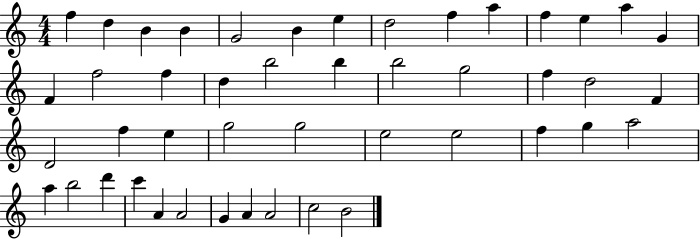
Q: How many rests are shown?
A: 0